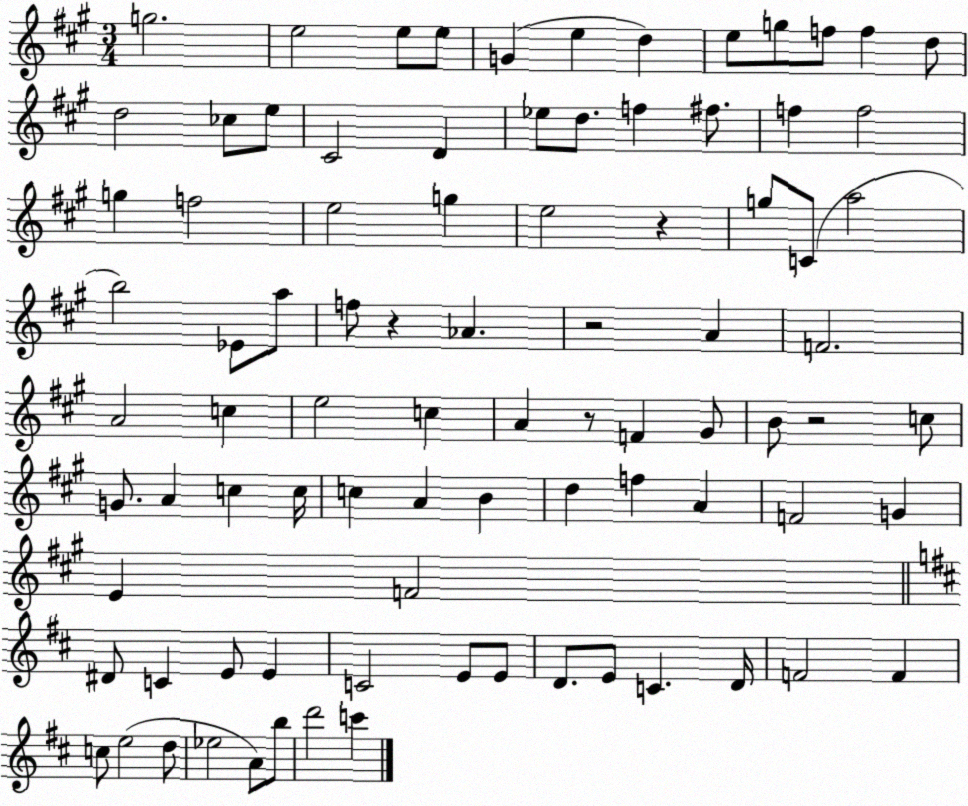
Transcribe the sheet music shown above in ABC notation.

X:1
T:
M:3/4
L:1/8
K:A
=g6 | e4 e e | (=G2 e2 d2) | e =g =f =f2 d |
d4 _c e | C4 D2 | _e d3/2 =f2 ^f3/2 | =f2 =f4 |
=g2 =f4 | e4 =g2 | e4 z2 | =g (=C a4 |
b4) _E a | =f z2 _A3 | z4 A2 | =F6 |
A4 =c2 | e4 =c2 | A2 z =F2 G | B z4 =c |
=G3/2 A2 =c2 =c/2 | =c2 A2 B2 | d2 =f2 A2 | =F4 =G2 |
E2 =F4 ||
K:Bm
^D =C2 E E2 | =C4 E E | D3/2 E =C3 D/2 | =F4 =F2 |
=c (e4 d | _e4 A) b | d'4 =c'2 |]